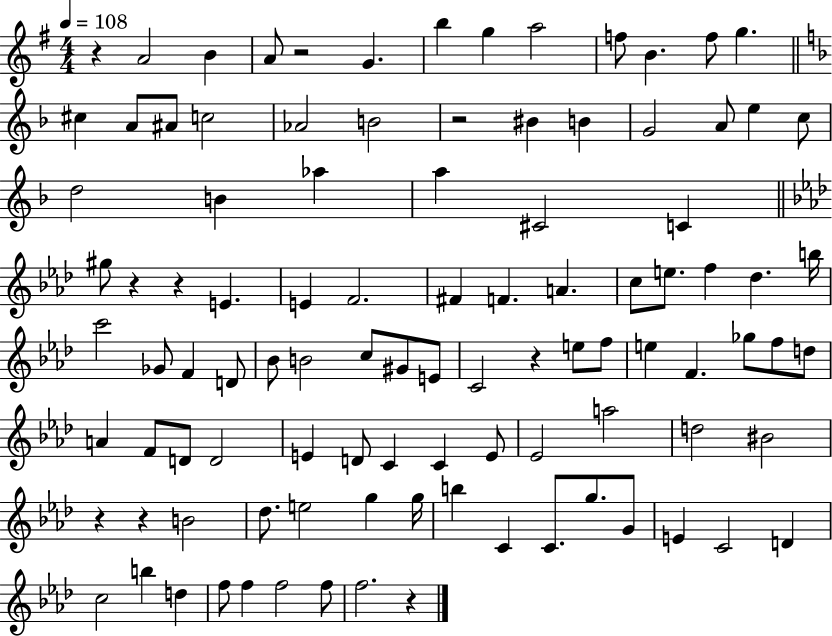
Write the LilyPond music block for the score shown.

{
  \clef treble
  \numericTimeSignature
  \time 4/4
  \key g \major
  \tempo 4 = 108
  r4 a'2 b'4 | a'8 r2 g'4. | b''4 g''4 a''2 | f''8 b'4. f''8 g''4. | \break \bar "||" \break \key f \major cis''4 a'8 ais'8 c''2 | aes'2 b'2 | r2 bis'4 b'4 | g'2 a'8 e''4 c''8 | \break d''2 b'4 aes''4 | a''4 cis'2 c'4 | \bar "||" \break \key aes \major gis''8 r4 r4 e'4. | e'4 f'2. | fis'4 f'4. a'4. | c''8 e''8. f''4 des''4. b''16 | \break c'''2 ges'8 f'4 d'8 | bes'8 b'2 c''8 gis'8 e'8 | c'2 r4 e''8 f''8 | e''4 f'4. ges''8 f''8 d''8 | \break a'4 f'8 d'8 d'2 | e'4 d'8 c'4 c'4 e'8 | ees'2 a''2 | d''2 bis'2 | \break r4 r4 b'2 | des''8. e''2 g''4 g''16 | b''4 c'4 c'8. g''8. g'8 | e'4 c'2 d'4 | \break c''2 b''4 d''4 | f''8 f''4 f''2 f''8 | f''2. r4 | \bar "|."
}